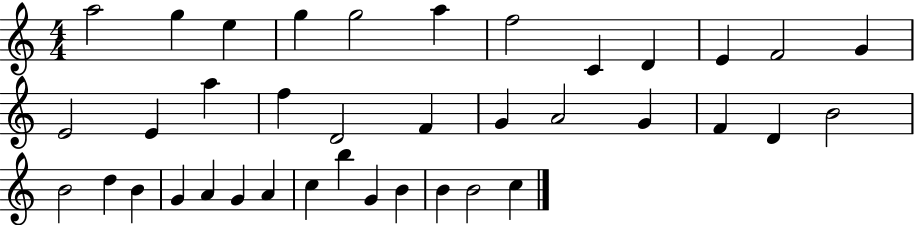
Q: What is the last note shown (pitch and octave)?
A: C5